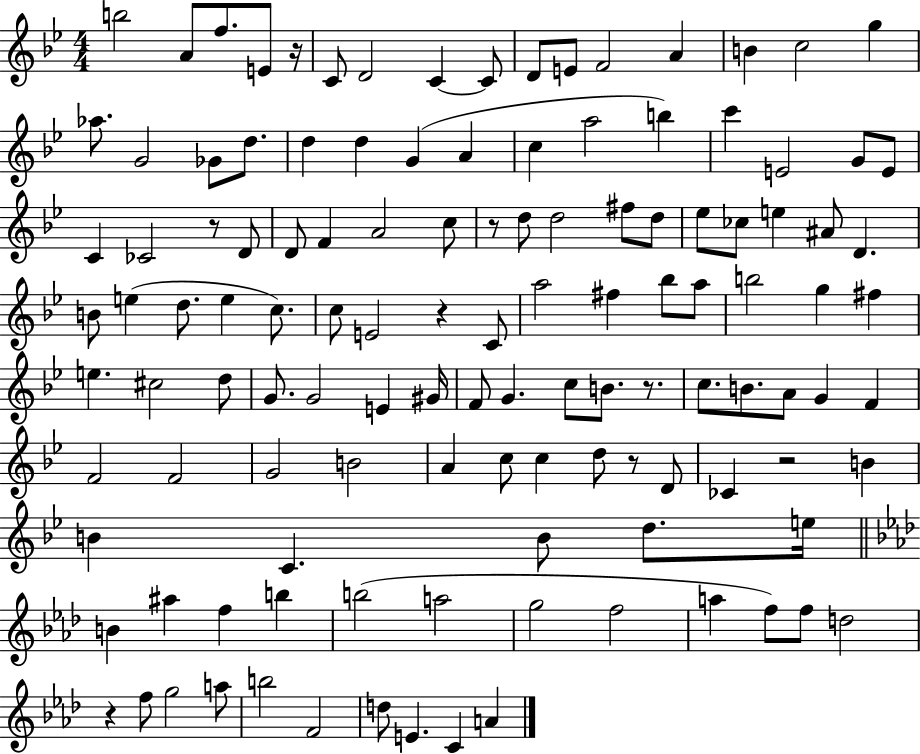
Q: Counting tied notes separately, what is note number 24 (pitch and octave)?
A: C5